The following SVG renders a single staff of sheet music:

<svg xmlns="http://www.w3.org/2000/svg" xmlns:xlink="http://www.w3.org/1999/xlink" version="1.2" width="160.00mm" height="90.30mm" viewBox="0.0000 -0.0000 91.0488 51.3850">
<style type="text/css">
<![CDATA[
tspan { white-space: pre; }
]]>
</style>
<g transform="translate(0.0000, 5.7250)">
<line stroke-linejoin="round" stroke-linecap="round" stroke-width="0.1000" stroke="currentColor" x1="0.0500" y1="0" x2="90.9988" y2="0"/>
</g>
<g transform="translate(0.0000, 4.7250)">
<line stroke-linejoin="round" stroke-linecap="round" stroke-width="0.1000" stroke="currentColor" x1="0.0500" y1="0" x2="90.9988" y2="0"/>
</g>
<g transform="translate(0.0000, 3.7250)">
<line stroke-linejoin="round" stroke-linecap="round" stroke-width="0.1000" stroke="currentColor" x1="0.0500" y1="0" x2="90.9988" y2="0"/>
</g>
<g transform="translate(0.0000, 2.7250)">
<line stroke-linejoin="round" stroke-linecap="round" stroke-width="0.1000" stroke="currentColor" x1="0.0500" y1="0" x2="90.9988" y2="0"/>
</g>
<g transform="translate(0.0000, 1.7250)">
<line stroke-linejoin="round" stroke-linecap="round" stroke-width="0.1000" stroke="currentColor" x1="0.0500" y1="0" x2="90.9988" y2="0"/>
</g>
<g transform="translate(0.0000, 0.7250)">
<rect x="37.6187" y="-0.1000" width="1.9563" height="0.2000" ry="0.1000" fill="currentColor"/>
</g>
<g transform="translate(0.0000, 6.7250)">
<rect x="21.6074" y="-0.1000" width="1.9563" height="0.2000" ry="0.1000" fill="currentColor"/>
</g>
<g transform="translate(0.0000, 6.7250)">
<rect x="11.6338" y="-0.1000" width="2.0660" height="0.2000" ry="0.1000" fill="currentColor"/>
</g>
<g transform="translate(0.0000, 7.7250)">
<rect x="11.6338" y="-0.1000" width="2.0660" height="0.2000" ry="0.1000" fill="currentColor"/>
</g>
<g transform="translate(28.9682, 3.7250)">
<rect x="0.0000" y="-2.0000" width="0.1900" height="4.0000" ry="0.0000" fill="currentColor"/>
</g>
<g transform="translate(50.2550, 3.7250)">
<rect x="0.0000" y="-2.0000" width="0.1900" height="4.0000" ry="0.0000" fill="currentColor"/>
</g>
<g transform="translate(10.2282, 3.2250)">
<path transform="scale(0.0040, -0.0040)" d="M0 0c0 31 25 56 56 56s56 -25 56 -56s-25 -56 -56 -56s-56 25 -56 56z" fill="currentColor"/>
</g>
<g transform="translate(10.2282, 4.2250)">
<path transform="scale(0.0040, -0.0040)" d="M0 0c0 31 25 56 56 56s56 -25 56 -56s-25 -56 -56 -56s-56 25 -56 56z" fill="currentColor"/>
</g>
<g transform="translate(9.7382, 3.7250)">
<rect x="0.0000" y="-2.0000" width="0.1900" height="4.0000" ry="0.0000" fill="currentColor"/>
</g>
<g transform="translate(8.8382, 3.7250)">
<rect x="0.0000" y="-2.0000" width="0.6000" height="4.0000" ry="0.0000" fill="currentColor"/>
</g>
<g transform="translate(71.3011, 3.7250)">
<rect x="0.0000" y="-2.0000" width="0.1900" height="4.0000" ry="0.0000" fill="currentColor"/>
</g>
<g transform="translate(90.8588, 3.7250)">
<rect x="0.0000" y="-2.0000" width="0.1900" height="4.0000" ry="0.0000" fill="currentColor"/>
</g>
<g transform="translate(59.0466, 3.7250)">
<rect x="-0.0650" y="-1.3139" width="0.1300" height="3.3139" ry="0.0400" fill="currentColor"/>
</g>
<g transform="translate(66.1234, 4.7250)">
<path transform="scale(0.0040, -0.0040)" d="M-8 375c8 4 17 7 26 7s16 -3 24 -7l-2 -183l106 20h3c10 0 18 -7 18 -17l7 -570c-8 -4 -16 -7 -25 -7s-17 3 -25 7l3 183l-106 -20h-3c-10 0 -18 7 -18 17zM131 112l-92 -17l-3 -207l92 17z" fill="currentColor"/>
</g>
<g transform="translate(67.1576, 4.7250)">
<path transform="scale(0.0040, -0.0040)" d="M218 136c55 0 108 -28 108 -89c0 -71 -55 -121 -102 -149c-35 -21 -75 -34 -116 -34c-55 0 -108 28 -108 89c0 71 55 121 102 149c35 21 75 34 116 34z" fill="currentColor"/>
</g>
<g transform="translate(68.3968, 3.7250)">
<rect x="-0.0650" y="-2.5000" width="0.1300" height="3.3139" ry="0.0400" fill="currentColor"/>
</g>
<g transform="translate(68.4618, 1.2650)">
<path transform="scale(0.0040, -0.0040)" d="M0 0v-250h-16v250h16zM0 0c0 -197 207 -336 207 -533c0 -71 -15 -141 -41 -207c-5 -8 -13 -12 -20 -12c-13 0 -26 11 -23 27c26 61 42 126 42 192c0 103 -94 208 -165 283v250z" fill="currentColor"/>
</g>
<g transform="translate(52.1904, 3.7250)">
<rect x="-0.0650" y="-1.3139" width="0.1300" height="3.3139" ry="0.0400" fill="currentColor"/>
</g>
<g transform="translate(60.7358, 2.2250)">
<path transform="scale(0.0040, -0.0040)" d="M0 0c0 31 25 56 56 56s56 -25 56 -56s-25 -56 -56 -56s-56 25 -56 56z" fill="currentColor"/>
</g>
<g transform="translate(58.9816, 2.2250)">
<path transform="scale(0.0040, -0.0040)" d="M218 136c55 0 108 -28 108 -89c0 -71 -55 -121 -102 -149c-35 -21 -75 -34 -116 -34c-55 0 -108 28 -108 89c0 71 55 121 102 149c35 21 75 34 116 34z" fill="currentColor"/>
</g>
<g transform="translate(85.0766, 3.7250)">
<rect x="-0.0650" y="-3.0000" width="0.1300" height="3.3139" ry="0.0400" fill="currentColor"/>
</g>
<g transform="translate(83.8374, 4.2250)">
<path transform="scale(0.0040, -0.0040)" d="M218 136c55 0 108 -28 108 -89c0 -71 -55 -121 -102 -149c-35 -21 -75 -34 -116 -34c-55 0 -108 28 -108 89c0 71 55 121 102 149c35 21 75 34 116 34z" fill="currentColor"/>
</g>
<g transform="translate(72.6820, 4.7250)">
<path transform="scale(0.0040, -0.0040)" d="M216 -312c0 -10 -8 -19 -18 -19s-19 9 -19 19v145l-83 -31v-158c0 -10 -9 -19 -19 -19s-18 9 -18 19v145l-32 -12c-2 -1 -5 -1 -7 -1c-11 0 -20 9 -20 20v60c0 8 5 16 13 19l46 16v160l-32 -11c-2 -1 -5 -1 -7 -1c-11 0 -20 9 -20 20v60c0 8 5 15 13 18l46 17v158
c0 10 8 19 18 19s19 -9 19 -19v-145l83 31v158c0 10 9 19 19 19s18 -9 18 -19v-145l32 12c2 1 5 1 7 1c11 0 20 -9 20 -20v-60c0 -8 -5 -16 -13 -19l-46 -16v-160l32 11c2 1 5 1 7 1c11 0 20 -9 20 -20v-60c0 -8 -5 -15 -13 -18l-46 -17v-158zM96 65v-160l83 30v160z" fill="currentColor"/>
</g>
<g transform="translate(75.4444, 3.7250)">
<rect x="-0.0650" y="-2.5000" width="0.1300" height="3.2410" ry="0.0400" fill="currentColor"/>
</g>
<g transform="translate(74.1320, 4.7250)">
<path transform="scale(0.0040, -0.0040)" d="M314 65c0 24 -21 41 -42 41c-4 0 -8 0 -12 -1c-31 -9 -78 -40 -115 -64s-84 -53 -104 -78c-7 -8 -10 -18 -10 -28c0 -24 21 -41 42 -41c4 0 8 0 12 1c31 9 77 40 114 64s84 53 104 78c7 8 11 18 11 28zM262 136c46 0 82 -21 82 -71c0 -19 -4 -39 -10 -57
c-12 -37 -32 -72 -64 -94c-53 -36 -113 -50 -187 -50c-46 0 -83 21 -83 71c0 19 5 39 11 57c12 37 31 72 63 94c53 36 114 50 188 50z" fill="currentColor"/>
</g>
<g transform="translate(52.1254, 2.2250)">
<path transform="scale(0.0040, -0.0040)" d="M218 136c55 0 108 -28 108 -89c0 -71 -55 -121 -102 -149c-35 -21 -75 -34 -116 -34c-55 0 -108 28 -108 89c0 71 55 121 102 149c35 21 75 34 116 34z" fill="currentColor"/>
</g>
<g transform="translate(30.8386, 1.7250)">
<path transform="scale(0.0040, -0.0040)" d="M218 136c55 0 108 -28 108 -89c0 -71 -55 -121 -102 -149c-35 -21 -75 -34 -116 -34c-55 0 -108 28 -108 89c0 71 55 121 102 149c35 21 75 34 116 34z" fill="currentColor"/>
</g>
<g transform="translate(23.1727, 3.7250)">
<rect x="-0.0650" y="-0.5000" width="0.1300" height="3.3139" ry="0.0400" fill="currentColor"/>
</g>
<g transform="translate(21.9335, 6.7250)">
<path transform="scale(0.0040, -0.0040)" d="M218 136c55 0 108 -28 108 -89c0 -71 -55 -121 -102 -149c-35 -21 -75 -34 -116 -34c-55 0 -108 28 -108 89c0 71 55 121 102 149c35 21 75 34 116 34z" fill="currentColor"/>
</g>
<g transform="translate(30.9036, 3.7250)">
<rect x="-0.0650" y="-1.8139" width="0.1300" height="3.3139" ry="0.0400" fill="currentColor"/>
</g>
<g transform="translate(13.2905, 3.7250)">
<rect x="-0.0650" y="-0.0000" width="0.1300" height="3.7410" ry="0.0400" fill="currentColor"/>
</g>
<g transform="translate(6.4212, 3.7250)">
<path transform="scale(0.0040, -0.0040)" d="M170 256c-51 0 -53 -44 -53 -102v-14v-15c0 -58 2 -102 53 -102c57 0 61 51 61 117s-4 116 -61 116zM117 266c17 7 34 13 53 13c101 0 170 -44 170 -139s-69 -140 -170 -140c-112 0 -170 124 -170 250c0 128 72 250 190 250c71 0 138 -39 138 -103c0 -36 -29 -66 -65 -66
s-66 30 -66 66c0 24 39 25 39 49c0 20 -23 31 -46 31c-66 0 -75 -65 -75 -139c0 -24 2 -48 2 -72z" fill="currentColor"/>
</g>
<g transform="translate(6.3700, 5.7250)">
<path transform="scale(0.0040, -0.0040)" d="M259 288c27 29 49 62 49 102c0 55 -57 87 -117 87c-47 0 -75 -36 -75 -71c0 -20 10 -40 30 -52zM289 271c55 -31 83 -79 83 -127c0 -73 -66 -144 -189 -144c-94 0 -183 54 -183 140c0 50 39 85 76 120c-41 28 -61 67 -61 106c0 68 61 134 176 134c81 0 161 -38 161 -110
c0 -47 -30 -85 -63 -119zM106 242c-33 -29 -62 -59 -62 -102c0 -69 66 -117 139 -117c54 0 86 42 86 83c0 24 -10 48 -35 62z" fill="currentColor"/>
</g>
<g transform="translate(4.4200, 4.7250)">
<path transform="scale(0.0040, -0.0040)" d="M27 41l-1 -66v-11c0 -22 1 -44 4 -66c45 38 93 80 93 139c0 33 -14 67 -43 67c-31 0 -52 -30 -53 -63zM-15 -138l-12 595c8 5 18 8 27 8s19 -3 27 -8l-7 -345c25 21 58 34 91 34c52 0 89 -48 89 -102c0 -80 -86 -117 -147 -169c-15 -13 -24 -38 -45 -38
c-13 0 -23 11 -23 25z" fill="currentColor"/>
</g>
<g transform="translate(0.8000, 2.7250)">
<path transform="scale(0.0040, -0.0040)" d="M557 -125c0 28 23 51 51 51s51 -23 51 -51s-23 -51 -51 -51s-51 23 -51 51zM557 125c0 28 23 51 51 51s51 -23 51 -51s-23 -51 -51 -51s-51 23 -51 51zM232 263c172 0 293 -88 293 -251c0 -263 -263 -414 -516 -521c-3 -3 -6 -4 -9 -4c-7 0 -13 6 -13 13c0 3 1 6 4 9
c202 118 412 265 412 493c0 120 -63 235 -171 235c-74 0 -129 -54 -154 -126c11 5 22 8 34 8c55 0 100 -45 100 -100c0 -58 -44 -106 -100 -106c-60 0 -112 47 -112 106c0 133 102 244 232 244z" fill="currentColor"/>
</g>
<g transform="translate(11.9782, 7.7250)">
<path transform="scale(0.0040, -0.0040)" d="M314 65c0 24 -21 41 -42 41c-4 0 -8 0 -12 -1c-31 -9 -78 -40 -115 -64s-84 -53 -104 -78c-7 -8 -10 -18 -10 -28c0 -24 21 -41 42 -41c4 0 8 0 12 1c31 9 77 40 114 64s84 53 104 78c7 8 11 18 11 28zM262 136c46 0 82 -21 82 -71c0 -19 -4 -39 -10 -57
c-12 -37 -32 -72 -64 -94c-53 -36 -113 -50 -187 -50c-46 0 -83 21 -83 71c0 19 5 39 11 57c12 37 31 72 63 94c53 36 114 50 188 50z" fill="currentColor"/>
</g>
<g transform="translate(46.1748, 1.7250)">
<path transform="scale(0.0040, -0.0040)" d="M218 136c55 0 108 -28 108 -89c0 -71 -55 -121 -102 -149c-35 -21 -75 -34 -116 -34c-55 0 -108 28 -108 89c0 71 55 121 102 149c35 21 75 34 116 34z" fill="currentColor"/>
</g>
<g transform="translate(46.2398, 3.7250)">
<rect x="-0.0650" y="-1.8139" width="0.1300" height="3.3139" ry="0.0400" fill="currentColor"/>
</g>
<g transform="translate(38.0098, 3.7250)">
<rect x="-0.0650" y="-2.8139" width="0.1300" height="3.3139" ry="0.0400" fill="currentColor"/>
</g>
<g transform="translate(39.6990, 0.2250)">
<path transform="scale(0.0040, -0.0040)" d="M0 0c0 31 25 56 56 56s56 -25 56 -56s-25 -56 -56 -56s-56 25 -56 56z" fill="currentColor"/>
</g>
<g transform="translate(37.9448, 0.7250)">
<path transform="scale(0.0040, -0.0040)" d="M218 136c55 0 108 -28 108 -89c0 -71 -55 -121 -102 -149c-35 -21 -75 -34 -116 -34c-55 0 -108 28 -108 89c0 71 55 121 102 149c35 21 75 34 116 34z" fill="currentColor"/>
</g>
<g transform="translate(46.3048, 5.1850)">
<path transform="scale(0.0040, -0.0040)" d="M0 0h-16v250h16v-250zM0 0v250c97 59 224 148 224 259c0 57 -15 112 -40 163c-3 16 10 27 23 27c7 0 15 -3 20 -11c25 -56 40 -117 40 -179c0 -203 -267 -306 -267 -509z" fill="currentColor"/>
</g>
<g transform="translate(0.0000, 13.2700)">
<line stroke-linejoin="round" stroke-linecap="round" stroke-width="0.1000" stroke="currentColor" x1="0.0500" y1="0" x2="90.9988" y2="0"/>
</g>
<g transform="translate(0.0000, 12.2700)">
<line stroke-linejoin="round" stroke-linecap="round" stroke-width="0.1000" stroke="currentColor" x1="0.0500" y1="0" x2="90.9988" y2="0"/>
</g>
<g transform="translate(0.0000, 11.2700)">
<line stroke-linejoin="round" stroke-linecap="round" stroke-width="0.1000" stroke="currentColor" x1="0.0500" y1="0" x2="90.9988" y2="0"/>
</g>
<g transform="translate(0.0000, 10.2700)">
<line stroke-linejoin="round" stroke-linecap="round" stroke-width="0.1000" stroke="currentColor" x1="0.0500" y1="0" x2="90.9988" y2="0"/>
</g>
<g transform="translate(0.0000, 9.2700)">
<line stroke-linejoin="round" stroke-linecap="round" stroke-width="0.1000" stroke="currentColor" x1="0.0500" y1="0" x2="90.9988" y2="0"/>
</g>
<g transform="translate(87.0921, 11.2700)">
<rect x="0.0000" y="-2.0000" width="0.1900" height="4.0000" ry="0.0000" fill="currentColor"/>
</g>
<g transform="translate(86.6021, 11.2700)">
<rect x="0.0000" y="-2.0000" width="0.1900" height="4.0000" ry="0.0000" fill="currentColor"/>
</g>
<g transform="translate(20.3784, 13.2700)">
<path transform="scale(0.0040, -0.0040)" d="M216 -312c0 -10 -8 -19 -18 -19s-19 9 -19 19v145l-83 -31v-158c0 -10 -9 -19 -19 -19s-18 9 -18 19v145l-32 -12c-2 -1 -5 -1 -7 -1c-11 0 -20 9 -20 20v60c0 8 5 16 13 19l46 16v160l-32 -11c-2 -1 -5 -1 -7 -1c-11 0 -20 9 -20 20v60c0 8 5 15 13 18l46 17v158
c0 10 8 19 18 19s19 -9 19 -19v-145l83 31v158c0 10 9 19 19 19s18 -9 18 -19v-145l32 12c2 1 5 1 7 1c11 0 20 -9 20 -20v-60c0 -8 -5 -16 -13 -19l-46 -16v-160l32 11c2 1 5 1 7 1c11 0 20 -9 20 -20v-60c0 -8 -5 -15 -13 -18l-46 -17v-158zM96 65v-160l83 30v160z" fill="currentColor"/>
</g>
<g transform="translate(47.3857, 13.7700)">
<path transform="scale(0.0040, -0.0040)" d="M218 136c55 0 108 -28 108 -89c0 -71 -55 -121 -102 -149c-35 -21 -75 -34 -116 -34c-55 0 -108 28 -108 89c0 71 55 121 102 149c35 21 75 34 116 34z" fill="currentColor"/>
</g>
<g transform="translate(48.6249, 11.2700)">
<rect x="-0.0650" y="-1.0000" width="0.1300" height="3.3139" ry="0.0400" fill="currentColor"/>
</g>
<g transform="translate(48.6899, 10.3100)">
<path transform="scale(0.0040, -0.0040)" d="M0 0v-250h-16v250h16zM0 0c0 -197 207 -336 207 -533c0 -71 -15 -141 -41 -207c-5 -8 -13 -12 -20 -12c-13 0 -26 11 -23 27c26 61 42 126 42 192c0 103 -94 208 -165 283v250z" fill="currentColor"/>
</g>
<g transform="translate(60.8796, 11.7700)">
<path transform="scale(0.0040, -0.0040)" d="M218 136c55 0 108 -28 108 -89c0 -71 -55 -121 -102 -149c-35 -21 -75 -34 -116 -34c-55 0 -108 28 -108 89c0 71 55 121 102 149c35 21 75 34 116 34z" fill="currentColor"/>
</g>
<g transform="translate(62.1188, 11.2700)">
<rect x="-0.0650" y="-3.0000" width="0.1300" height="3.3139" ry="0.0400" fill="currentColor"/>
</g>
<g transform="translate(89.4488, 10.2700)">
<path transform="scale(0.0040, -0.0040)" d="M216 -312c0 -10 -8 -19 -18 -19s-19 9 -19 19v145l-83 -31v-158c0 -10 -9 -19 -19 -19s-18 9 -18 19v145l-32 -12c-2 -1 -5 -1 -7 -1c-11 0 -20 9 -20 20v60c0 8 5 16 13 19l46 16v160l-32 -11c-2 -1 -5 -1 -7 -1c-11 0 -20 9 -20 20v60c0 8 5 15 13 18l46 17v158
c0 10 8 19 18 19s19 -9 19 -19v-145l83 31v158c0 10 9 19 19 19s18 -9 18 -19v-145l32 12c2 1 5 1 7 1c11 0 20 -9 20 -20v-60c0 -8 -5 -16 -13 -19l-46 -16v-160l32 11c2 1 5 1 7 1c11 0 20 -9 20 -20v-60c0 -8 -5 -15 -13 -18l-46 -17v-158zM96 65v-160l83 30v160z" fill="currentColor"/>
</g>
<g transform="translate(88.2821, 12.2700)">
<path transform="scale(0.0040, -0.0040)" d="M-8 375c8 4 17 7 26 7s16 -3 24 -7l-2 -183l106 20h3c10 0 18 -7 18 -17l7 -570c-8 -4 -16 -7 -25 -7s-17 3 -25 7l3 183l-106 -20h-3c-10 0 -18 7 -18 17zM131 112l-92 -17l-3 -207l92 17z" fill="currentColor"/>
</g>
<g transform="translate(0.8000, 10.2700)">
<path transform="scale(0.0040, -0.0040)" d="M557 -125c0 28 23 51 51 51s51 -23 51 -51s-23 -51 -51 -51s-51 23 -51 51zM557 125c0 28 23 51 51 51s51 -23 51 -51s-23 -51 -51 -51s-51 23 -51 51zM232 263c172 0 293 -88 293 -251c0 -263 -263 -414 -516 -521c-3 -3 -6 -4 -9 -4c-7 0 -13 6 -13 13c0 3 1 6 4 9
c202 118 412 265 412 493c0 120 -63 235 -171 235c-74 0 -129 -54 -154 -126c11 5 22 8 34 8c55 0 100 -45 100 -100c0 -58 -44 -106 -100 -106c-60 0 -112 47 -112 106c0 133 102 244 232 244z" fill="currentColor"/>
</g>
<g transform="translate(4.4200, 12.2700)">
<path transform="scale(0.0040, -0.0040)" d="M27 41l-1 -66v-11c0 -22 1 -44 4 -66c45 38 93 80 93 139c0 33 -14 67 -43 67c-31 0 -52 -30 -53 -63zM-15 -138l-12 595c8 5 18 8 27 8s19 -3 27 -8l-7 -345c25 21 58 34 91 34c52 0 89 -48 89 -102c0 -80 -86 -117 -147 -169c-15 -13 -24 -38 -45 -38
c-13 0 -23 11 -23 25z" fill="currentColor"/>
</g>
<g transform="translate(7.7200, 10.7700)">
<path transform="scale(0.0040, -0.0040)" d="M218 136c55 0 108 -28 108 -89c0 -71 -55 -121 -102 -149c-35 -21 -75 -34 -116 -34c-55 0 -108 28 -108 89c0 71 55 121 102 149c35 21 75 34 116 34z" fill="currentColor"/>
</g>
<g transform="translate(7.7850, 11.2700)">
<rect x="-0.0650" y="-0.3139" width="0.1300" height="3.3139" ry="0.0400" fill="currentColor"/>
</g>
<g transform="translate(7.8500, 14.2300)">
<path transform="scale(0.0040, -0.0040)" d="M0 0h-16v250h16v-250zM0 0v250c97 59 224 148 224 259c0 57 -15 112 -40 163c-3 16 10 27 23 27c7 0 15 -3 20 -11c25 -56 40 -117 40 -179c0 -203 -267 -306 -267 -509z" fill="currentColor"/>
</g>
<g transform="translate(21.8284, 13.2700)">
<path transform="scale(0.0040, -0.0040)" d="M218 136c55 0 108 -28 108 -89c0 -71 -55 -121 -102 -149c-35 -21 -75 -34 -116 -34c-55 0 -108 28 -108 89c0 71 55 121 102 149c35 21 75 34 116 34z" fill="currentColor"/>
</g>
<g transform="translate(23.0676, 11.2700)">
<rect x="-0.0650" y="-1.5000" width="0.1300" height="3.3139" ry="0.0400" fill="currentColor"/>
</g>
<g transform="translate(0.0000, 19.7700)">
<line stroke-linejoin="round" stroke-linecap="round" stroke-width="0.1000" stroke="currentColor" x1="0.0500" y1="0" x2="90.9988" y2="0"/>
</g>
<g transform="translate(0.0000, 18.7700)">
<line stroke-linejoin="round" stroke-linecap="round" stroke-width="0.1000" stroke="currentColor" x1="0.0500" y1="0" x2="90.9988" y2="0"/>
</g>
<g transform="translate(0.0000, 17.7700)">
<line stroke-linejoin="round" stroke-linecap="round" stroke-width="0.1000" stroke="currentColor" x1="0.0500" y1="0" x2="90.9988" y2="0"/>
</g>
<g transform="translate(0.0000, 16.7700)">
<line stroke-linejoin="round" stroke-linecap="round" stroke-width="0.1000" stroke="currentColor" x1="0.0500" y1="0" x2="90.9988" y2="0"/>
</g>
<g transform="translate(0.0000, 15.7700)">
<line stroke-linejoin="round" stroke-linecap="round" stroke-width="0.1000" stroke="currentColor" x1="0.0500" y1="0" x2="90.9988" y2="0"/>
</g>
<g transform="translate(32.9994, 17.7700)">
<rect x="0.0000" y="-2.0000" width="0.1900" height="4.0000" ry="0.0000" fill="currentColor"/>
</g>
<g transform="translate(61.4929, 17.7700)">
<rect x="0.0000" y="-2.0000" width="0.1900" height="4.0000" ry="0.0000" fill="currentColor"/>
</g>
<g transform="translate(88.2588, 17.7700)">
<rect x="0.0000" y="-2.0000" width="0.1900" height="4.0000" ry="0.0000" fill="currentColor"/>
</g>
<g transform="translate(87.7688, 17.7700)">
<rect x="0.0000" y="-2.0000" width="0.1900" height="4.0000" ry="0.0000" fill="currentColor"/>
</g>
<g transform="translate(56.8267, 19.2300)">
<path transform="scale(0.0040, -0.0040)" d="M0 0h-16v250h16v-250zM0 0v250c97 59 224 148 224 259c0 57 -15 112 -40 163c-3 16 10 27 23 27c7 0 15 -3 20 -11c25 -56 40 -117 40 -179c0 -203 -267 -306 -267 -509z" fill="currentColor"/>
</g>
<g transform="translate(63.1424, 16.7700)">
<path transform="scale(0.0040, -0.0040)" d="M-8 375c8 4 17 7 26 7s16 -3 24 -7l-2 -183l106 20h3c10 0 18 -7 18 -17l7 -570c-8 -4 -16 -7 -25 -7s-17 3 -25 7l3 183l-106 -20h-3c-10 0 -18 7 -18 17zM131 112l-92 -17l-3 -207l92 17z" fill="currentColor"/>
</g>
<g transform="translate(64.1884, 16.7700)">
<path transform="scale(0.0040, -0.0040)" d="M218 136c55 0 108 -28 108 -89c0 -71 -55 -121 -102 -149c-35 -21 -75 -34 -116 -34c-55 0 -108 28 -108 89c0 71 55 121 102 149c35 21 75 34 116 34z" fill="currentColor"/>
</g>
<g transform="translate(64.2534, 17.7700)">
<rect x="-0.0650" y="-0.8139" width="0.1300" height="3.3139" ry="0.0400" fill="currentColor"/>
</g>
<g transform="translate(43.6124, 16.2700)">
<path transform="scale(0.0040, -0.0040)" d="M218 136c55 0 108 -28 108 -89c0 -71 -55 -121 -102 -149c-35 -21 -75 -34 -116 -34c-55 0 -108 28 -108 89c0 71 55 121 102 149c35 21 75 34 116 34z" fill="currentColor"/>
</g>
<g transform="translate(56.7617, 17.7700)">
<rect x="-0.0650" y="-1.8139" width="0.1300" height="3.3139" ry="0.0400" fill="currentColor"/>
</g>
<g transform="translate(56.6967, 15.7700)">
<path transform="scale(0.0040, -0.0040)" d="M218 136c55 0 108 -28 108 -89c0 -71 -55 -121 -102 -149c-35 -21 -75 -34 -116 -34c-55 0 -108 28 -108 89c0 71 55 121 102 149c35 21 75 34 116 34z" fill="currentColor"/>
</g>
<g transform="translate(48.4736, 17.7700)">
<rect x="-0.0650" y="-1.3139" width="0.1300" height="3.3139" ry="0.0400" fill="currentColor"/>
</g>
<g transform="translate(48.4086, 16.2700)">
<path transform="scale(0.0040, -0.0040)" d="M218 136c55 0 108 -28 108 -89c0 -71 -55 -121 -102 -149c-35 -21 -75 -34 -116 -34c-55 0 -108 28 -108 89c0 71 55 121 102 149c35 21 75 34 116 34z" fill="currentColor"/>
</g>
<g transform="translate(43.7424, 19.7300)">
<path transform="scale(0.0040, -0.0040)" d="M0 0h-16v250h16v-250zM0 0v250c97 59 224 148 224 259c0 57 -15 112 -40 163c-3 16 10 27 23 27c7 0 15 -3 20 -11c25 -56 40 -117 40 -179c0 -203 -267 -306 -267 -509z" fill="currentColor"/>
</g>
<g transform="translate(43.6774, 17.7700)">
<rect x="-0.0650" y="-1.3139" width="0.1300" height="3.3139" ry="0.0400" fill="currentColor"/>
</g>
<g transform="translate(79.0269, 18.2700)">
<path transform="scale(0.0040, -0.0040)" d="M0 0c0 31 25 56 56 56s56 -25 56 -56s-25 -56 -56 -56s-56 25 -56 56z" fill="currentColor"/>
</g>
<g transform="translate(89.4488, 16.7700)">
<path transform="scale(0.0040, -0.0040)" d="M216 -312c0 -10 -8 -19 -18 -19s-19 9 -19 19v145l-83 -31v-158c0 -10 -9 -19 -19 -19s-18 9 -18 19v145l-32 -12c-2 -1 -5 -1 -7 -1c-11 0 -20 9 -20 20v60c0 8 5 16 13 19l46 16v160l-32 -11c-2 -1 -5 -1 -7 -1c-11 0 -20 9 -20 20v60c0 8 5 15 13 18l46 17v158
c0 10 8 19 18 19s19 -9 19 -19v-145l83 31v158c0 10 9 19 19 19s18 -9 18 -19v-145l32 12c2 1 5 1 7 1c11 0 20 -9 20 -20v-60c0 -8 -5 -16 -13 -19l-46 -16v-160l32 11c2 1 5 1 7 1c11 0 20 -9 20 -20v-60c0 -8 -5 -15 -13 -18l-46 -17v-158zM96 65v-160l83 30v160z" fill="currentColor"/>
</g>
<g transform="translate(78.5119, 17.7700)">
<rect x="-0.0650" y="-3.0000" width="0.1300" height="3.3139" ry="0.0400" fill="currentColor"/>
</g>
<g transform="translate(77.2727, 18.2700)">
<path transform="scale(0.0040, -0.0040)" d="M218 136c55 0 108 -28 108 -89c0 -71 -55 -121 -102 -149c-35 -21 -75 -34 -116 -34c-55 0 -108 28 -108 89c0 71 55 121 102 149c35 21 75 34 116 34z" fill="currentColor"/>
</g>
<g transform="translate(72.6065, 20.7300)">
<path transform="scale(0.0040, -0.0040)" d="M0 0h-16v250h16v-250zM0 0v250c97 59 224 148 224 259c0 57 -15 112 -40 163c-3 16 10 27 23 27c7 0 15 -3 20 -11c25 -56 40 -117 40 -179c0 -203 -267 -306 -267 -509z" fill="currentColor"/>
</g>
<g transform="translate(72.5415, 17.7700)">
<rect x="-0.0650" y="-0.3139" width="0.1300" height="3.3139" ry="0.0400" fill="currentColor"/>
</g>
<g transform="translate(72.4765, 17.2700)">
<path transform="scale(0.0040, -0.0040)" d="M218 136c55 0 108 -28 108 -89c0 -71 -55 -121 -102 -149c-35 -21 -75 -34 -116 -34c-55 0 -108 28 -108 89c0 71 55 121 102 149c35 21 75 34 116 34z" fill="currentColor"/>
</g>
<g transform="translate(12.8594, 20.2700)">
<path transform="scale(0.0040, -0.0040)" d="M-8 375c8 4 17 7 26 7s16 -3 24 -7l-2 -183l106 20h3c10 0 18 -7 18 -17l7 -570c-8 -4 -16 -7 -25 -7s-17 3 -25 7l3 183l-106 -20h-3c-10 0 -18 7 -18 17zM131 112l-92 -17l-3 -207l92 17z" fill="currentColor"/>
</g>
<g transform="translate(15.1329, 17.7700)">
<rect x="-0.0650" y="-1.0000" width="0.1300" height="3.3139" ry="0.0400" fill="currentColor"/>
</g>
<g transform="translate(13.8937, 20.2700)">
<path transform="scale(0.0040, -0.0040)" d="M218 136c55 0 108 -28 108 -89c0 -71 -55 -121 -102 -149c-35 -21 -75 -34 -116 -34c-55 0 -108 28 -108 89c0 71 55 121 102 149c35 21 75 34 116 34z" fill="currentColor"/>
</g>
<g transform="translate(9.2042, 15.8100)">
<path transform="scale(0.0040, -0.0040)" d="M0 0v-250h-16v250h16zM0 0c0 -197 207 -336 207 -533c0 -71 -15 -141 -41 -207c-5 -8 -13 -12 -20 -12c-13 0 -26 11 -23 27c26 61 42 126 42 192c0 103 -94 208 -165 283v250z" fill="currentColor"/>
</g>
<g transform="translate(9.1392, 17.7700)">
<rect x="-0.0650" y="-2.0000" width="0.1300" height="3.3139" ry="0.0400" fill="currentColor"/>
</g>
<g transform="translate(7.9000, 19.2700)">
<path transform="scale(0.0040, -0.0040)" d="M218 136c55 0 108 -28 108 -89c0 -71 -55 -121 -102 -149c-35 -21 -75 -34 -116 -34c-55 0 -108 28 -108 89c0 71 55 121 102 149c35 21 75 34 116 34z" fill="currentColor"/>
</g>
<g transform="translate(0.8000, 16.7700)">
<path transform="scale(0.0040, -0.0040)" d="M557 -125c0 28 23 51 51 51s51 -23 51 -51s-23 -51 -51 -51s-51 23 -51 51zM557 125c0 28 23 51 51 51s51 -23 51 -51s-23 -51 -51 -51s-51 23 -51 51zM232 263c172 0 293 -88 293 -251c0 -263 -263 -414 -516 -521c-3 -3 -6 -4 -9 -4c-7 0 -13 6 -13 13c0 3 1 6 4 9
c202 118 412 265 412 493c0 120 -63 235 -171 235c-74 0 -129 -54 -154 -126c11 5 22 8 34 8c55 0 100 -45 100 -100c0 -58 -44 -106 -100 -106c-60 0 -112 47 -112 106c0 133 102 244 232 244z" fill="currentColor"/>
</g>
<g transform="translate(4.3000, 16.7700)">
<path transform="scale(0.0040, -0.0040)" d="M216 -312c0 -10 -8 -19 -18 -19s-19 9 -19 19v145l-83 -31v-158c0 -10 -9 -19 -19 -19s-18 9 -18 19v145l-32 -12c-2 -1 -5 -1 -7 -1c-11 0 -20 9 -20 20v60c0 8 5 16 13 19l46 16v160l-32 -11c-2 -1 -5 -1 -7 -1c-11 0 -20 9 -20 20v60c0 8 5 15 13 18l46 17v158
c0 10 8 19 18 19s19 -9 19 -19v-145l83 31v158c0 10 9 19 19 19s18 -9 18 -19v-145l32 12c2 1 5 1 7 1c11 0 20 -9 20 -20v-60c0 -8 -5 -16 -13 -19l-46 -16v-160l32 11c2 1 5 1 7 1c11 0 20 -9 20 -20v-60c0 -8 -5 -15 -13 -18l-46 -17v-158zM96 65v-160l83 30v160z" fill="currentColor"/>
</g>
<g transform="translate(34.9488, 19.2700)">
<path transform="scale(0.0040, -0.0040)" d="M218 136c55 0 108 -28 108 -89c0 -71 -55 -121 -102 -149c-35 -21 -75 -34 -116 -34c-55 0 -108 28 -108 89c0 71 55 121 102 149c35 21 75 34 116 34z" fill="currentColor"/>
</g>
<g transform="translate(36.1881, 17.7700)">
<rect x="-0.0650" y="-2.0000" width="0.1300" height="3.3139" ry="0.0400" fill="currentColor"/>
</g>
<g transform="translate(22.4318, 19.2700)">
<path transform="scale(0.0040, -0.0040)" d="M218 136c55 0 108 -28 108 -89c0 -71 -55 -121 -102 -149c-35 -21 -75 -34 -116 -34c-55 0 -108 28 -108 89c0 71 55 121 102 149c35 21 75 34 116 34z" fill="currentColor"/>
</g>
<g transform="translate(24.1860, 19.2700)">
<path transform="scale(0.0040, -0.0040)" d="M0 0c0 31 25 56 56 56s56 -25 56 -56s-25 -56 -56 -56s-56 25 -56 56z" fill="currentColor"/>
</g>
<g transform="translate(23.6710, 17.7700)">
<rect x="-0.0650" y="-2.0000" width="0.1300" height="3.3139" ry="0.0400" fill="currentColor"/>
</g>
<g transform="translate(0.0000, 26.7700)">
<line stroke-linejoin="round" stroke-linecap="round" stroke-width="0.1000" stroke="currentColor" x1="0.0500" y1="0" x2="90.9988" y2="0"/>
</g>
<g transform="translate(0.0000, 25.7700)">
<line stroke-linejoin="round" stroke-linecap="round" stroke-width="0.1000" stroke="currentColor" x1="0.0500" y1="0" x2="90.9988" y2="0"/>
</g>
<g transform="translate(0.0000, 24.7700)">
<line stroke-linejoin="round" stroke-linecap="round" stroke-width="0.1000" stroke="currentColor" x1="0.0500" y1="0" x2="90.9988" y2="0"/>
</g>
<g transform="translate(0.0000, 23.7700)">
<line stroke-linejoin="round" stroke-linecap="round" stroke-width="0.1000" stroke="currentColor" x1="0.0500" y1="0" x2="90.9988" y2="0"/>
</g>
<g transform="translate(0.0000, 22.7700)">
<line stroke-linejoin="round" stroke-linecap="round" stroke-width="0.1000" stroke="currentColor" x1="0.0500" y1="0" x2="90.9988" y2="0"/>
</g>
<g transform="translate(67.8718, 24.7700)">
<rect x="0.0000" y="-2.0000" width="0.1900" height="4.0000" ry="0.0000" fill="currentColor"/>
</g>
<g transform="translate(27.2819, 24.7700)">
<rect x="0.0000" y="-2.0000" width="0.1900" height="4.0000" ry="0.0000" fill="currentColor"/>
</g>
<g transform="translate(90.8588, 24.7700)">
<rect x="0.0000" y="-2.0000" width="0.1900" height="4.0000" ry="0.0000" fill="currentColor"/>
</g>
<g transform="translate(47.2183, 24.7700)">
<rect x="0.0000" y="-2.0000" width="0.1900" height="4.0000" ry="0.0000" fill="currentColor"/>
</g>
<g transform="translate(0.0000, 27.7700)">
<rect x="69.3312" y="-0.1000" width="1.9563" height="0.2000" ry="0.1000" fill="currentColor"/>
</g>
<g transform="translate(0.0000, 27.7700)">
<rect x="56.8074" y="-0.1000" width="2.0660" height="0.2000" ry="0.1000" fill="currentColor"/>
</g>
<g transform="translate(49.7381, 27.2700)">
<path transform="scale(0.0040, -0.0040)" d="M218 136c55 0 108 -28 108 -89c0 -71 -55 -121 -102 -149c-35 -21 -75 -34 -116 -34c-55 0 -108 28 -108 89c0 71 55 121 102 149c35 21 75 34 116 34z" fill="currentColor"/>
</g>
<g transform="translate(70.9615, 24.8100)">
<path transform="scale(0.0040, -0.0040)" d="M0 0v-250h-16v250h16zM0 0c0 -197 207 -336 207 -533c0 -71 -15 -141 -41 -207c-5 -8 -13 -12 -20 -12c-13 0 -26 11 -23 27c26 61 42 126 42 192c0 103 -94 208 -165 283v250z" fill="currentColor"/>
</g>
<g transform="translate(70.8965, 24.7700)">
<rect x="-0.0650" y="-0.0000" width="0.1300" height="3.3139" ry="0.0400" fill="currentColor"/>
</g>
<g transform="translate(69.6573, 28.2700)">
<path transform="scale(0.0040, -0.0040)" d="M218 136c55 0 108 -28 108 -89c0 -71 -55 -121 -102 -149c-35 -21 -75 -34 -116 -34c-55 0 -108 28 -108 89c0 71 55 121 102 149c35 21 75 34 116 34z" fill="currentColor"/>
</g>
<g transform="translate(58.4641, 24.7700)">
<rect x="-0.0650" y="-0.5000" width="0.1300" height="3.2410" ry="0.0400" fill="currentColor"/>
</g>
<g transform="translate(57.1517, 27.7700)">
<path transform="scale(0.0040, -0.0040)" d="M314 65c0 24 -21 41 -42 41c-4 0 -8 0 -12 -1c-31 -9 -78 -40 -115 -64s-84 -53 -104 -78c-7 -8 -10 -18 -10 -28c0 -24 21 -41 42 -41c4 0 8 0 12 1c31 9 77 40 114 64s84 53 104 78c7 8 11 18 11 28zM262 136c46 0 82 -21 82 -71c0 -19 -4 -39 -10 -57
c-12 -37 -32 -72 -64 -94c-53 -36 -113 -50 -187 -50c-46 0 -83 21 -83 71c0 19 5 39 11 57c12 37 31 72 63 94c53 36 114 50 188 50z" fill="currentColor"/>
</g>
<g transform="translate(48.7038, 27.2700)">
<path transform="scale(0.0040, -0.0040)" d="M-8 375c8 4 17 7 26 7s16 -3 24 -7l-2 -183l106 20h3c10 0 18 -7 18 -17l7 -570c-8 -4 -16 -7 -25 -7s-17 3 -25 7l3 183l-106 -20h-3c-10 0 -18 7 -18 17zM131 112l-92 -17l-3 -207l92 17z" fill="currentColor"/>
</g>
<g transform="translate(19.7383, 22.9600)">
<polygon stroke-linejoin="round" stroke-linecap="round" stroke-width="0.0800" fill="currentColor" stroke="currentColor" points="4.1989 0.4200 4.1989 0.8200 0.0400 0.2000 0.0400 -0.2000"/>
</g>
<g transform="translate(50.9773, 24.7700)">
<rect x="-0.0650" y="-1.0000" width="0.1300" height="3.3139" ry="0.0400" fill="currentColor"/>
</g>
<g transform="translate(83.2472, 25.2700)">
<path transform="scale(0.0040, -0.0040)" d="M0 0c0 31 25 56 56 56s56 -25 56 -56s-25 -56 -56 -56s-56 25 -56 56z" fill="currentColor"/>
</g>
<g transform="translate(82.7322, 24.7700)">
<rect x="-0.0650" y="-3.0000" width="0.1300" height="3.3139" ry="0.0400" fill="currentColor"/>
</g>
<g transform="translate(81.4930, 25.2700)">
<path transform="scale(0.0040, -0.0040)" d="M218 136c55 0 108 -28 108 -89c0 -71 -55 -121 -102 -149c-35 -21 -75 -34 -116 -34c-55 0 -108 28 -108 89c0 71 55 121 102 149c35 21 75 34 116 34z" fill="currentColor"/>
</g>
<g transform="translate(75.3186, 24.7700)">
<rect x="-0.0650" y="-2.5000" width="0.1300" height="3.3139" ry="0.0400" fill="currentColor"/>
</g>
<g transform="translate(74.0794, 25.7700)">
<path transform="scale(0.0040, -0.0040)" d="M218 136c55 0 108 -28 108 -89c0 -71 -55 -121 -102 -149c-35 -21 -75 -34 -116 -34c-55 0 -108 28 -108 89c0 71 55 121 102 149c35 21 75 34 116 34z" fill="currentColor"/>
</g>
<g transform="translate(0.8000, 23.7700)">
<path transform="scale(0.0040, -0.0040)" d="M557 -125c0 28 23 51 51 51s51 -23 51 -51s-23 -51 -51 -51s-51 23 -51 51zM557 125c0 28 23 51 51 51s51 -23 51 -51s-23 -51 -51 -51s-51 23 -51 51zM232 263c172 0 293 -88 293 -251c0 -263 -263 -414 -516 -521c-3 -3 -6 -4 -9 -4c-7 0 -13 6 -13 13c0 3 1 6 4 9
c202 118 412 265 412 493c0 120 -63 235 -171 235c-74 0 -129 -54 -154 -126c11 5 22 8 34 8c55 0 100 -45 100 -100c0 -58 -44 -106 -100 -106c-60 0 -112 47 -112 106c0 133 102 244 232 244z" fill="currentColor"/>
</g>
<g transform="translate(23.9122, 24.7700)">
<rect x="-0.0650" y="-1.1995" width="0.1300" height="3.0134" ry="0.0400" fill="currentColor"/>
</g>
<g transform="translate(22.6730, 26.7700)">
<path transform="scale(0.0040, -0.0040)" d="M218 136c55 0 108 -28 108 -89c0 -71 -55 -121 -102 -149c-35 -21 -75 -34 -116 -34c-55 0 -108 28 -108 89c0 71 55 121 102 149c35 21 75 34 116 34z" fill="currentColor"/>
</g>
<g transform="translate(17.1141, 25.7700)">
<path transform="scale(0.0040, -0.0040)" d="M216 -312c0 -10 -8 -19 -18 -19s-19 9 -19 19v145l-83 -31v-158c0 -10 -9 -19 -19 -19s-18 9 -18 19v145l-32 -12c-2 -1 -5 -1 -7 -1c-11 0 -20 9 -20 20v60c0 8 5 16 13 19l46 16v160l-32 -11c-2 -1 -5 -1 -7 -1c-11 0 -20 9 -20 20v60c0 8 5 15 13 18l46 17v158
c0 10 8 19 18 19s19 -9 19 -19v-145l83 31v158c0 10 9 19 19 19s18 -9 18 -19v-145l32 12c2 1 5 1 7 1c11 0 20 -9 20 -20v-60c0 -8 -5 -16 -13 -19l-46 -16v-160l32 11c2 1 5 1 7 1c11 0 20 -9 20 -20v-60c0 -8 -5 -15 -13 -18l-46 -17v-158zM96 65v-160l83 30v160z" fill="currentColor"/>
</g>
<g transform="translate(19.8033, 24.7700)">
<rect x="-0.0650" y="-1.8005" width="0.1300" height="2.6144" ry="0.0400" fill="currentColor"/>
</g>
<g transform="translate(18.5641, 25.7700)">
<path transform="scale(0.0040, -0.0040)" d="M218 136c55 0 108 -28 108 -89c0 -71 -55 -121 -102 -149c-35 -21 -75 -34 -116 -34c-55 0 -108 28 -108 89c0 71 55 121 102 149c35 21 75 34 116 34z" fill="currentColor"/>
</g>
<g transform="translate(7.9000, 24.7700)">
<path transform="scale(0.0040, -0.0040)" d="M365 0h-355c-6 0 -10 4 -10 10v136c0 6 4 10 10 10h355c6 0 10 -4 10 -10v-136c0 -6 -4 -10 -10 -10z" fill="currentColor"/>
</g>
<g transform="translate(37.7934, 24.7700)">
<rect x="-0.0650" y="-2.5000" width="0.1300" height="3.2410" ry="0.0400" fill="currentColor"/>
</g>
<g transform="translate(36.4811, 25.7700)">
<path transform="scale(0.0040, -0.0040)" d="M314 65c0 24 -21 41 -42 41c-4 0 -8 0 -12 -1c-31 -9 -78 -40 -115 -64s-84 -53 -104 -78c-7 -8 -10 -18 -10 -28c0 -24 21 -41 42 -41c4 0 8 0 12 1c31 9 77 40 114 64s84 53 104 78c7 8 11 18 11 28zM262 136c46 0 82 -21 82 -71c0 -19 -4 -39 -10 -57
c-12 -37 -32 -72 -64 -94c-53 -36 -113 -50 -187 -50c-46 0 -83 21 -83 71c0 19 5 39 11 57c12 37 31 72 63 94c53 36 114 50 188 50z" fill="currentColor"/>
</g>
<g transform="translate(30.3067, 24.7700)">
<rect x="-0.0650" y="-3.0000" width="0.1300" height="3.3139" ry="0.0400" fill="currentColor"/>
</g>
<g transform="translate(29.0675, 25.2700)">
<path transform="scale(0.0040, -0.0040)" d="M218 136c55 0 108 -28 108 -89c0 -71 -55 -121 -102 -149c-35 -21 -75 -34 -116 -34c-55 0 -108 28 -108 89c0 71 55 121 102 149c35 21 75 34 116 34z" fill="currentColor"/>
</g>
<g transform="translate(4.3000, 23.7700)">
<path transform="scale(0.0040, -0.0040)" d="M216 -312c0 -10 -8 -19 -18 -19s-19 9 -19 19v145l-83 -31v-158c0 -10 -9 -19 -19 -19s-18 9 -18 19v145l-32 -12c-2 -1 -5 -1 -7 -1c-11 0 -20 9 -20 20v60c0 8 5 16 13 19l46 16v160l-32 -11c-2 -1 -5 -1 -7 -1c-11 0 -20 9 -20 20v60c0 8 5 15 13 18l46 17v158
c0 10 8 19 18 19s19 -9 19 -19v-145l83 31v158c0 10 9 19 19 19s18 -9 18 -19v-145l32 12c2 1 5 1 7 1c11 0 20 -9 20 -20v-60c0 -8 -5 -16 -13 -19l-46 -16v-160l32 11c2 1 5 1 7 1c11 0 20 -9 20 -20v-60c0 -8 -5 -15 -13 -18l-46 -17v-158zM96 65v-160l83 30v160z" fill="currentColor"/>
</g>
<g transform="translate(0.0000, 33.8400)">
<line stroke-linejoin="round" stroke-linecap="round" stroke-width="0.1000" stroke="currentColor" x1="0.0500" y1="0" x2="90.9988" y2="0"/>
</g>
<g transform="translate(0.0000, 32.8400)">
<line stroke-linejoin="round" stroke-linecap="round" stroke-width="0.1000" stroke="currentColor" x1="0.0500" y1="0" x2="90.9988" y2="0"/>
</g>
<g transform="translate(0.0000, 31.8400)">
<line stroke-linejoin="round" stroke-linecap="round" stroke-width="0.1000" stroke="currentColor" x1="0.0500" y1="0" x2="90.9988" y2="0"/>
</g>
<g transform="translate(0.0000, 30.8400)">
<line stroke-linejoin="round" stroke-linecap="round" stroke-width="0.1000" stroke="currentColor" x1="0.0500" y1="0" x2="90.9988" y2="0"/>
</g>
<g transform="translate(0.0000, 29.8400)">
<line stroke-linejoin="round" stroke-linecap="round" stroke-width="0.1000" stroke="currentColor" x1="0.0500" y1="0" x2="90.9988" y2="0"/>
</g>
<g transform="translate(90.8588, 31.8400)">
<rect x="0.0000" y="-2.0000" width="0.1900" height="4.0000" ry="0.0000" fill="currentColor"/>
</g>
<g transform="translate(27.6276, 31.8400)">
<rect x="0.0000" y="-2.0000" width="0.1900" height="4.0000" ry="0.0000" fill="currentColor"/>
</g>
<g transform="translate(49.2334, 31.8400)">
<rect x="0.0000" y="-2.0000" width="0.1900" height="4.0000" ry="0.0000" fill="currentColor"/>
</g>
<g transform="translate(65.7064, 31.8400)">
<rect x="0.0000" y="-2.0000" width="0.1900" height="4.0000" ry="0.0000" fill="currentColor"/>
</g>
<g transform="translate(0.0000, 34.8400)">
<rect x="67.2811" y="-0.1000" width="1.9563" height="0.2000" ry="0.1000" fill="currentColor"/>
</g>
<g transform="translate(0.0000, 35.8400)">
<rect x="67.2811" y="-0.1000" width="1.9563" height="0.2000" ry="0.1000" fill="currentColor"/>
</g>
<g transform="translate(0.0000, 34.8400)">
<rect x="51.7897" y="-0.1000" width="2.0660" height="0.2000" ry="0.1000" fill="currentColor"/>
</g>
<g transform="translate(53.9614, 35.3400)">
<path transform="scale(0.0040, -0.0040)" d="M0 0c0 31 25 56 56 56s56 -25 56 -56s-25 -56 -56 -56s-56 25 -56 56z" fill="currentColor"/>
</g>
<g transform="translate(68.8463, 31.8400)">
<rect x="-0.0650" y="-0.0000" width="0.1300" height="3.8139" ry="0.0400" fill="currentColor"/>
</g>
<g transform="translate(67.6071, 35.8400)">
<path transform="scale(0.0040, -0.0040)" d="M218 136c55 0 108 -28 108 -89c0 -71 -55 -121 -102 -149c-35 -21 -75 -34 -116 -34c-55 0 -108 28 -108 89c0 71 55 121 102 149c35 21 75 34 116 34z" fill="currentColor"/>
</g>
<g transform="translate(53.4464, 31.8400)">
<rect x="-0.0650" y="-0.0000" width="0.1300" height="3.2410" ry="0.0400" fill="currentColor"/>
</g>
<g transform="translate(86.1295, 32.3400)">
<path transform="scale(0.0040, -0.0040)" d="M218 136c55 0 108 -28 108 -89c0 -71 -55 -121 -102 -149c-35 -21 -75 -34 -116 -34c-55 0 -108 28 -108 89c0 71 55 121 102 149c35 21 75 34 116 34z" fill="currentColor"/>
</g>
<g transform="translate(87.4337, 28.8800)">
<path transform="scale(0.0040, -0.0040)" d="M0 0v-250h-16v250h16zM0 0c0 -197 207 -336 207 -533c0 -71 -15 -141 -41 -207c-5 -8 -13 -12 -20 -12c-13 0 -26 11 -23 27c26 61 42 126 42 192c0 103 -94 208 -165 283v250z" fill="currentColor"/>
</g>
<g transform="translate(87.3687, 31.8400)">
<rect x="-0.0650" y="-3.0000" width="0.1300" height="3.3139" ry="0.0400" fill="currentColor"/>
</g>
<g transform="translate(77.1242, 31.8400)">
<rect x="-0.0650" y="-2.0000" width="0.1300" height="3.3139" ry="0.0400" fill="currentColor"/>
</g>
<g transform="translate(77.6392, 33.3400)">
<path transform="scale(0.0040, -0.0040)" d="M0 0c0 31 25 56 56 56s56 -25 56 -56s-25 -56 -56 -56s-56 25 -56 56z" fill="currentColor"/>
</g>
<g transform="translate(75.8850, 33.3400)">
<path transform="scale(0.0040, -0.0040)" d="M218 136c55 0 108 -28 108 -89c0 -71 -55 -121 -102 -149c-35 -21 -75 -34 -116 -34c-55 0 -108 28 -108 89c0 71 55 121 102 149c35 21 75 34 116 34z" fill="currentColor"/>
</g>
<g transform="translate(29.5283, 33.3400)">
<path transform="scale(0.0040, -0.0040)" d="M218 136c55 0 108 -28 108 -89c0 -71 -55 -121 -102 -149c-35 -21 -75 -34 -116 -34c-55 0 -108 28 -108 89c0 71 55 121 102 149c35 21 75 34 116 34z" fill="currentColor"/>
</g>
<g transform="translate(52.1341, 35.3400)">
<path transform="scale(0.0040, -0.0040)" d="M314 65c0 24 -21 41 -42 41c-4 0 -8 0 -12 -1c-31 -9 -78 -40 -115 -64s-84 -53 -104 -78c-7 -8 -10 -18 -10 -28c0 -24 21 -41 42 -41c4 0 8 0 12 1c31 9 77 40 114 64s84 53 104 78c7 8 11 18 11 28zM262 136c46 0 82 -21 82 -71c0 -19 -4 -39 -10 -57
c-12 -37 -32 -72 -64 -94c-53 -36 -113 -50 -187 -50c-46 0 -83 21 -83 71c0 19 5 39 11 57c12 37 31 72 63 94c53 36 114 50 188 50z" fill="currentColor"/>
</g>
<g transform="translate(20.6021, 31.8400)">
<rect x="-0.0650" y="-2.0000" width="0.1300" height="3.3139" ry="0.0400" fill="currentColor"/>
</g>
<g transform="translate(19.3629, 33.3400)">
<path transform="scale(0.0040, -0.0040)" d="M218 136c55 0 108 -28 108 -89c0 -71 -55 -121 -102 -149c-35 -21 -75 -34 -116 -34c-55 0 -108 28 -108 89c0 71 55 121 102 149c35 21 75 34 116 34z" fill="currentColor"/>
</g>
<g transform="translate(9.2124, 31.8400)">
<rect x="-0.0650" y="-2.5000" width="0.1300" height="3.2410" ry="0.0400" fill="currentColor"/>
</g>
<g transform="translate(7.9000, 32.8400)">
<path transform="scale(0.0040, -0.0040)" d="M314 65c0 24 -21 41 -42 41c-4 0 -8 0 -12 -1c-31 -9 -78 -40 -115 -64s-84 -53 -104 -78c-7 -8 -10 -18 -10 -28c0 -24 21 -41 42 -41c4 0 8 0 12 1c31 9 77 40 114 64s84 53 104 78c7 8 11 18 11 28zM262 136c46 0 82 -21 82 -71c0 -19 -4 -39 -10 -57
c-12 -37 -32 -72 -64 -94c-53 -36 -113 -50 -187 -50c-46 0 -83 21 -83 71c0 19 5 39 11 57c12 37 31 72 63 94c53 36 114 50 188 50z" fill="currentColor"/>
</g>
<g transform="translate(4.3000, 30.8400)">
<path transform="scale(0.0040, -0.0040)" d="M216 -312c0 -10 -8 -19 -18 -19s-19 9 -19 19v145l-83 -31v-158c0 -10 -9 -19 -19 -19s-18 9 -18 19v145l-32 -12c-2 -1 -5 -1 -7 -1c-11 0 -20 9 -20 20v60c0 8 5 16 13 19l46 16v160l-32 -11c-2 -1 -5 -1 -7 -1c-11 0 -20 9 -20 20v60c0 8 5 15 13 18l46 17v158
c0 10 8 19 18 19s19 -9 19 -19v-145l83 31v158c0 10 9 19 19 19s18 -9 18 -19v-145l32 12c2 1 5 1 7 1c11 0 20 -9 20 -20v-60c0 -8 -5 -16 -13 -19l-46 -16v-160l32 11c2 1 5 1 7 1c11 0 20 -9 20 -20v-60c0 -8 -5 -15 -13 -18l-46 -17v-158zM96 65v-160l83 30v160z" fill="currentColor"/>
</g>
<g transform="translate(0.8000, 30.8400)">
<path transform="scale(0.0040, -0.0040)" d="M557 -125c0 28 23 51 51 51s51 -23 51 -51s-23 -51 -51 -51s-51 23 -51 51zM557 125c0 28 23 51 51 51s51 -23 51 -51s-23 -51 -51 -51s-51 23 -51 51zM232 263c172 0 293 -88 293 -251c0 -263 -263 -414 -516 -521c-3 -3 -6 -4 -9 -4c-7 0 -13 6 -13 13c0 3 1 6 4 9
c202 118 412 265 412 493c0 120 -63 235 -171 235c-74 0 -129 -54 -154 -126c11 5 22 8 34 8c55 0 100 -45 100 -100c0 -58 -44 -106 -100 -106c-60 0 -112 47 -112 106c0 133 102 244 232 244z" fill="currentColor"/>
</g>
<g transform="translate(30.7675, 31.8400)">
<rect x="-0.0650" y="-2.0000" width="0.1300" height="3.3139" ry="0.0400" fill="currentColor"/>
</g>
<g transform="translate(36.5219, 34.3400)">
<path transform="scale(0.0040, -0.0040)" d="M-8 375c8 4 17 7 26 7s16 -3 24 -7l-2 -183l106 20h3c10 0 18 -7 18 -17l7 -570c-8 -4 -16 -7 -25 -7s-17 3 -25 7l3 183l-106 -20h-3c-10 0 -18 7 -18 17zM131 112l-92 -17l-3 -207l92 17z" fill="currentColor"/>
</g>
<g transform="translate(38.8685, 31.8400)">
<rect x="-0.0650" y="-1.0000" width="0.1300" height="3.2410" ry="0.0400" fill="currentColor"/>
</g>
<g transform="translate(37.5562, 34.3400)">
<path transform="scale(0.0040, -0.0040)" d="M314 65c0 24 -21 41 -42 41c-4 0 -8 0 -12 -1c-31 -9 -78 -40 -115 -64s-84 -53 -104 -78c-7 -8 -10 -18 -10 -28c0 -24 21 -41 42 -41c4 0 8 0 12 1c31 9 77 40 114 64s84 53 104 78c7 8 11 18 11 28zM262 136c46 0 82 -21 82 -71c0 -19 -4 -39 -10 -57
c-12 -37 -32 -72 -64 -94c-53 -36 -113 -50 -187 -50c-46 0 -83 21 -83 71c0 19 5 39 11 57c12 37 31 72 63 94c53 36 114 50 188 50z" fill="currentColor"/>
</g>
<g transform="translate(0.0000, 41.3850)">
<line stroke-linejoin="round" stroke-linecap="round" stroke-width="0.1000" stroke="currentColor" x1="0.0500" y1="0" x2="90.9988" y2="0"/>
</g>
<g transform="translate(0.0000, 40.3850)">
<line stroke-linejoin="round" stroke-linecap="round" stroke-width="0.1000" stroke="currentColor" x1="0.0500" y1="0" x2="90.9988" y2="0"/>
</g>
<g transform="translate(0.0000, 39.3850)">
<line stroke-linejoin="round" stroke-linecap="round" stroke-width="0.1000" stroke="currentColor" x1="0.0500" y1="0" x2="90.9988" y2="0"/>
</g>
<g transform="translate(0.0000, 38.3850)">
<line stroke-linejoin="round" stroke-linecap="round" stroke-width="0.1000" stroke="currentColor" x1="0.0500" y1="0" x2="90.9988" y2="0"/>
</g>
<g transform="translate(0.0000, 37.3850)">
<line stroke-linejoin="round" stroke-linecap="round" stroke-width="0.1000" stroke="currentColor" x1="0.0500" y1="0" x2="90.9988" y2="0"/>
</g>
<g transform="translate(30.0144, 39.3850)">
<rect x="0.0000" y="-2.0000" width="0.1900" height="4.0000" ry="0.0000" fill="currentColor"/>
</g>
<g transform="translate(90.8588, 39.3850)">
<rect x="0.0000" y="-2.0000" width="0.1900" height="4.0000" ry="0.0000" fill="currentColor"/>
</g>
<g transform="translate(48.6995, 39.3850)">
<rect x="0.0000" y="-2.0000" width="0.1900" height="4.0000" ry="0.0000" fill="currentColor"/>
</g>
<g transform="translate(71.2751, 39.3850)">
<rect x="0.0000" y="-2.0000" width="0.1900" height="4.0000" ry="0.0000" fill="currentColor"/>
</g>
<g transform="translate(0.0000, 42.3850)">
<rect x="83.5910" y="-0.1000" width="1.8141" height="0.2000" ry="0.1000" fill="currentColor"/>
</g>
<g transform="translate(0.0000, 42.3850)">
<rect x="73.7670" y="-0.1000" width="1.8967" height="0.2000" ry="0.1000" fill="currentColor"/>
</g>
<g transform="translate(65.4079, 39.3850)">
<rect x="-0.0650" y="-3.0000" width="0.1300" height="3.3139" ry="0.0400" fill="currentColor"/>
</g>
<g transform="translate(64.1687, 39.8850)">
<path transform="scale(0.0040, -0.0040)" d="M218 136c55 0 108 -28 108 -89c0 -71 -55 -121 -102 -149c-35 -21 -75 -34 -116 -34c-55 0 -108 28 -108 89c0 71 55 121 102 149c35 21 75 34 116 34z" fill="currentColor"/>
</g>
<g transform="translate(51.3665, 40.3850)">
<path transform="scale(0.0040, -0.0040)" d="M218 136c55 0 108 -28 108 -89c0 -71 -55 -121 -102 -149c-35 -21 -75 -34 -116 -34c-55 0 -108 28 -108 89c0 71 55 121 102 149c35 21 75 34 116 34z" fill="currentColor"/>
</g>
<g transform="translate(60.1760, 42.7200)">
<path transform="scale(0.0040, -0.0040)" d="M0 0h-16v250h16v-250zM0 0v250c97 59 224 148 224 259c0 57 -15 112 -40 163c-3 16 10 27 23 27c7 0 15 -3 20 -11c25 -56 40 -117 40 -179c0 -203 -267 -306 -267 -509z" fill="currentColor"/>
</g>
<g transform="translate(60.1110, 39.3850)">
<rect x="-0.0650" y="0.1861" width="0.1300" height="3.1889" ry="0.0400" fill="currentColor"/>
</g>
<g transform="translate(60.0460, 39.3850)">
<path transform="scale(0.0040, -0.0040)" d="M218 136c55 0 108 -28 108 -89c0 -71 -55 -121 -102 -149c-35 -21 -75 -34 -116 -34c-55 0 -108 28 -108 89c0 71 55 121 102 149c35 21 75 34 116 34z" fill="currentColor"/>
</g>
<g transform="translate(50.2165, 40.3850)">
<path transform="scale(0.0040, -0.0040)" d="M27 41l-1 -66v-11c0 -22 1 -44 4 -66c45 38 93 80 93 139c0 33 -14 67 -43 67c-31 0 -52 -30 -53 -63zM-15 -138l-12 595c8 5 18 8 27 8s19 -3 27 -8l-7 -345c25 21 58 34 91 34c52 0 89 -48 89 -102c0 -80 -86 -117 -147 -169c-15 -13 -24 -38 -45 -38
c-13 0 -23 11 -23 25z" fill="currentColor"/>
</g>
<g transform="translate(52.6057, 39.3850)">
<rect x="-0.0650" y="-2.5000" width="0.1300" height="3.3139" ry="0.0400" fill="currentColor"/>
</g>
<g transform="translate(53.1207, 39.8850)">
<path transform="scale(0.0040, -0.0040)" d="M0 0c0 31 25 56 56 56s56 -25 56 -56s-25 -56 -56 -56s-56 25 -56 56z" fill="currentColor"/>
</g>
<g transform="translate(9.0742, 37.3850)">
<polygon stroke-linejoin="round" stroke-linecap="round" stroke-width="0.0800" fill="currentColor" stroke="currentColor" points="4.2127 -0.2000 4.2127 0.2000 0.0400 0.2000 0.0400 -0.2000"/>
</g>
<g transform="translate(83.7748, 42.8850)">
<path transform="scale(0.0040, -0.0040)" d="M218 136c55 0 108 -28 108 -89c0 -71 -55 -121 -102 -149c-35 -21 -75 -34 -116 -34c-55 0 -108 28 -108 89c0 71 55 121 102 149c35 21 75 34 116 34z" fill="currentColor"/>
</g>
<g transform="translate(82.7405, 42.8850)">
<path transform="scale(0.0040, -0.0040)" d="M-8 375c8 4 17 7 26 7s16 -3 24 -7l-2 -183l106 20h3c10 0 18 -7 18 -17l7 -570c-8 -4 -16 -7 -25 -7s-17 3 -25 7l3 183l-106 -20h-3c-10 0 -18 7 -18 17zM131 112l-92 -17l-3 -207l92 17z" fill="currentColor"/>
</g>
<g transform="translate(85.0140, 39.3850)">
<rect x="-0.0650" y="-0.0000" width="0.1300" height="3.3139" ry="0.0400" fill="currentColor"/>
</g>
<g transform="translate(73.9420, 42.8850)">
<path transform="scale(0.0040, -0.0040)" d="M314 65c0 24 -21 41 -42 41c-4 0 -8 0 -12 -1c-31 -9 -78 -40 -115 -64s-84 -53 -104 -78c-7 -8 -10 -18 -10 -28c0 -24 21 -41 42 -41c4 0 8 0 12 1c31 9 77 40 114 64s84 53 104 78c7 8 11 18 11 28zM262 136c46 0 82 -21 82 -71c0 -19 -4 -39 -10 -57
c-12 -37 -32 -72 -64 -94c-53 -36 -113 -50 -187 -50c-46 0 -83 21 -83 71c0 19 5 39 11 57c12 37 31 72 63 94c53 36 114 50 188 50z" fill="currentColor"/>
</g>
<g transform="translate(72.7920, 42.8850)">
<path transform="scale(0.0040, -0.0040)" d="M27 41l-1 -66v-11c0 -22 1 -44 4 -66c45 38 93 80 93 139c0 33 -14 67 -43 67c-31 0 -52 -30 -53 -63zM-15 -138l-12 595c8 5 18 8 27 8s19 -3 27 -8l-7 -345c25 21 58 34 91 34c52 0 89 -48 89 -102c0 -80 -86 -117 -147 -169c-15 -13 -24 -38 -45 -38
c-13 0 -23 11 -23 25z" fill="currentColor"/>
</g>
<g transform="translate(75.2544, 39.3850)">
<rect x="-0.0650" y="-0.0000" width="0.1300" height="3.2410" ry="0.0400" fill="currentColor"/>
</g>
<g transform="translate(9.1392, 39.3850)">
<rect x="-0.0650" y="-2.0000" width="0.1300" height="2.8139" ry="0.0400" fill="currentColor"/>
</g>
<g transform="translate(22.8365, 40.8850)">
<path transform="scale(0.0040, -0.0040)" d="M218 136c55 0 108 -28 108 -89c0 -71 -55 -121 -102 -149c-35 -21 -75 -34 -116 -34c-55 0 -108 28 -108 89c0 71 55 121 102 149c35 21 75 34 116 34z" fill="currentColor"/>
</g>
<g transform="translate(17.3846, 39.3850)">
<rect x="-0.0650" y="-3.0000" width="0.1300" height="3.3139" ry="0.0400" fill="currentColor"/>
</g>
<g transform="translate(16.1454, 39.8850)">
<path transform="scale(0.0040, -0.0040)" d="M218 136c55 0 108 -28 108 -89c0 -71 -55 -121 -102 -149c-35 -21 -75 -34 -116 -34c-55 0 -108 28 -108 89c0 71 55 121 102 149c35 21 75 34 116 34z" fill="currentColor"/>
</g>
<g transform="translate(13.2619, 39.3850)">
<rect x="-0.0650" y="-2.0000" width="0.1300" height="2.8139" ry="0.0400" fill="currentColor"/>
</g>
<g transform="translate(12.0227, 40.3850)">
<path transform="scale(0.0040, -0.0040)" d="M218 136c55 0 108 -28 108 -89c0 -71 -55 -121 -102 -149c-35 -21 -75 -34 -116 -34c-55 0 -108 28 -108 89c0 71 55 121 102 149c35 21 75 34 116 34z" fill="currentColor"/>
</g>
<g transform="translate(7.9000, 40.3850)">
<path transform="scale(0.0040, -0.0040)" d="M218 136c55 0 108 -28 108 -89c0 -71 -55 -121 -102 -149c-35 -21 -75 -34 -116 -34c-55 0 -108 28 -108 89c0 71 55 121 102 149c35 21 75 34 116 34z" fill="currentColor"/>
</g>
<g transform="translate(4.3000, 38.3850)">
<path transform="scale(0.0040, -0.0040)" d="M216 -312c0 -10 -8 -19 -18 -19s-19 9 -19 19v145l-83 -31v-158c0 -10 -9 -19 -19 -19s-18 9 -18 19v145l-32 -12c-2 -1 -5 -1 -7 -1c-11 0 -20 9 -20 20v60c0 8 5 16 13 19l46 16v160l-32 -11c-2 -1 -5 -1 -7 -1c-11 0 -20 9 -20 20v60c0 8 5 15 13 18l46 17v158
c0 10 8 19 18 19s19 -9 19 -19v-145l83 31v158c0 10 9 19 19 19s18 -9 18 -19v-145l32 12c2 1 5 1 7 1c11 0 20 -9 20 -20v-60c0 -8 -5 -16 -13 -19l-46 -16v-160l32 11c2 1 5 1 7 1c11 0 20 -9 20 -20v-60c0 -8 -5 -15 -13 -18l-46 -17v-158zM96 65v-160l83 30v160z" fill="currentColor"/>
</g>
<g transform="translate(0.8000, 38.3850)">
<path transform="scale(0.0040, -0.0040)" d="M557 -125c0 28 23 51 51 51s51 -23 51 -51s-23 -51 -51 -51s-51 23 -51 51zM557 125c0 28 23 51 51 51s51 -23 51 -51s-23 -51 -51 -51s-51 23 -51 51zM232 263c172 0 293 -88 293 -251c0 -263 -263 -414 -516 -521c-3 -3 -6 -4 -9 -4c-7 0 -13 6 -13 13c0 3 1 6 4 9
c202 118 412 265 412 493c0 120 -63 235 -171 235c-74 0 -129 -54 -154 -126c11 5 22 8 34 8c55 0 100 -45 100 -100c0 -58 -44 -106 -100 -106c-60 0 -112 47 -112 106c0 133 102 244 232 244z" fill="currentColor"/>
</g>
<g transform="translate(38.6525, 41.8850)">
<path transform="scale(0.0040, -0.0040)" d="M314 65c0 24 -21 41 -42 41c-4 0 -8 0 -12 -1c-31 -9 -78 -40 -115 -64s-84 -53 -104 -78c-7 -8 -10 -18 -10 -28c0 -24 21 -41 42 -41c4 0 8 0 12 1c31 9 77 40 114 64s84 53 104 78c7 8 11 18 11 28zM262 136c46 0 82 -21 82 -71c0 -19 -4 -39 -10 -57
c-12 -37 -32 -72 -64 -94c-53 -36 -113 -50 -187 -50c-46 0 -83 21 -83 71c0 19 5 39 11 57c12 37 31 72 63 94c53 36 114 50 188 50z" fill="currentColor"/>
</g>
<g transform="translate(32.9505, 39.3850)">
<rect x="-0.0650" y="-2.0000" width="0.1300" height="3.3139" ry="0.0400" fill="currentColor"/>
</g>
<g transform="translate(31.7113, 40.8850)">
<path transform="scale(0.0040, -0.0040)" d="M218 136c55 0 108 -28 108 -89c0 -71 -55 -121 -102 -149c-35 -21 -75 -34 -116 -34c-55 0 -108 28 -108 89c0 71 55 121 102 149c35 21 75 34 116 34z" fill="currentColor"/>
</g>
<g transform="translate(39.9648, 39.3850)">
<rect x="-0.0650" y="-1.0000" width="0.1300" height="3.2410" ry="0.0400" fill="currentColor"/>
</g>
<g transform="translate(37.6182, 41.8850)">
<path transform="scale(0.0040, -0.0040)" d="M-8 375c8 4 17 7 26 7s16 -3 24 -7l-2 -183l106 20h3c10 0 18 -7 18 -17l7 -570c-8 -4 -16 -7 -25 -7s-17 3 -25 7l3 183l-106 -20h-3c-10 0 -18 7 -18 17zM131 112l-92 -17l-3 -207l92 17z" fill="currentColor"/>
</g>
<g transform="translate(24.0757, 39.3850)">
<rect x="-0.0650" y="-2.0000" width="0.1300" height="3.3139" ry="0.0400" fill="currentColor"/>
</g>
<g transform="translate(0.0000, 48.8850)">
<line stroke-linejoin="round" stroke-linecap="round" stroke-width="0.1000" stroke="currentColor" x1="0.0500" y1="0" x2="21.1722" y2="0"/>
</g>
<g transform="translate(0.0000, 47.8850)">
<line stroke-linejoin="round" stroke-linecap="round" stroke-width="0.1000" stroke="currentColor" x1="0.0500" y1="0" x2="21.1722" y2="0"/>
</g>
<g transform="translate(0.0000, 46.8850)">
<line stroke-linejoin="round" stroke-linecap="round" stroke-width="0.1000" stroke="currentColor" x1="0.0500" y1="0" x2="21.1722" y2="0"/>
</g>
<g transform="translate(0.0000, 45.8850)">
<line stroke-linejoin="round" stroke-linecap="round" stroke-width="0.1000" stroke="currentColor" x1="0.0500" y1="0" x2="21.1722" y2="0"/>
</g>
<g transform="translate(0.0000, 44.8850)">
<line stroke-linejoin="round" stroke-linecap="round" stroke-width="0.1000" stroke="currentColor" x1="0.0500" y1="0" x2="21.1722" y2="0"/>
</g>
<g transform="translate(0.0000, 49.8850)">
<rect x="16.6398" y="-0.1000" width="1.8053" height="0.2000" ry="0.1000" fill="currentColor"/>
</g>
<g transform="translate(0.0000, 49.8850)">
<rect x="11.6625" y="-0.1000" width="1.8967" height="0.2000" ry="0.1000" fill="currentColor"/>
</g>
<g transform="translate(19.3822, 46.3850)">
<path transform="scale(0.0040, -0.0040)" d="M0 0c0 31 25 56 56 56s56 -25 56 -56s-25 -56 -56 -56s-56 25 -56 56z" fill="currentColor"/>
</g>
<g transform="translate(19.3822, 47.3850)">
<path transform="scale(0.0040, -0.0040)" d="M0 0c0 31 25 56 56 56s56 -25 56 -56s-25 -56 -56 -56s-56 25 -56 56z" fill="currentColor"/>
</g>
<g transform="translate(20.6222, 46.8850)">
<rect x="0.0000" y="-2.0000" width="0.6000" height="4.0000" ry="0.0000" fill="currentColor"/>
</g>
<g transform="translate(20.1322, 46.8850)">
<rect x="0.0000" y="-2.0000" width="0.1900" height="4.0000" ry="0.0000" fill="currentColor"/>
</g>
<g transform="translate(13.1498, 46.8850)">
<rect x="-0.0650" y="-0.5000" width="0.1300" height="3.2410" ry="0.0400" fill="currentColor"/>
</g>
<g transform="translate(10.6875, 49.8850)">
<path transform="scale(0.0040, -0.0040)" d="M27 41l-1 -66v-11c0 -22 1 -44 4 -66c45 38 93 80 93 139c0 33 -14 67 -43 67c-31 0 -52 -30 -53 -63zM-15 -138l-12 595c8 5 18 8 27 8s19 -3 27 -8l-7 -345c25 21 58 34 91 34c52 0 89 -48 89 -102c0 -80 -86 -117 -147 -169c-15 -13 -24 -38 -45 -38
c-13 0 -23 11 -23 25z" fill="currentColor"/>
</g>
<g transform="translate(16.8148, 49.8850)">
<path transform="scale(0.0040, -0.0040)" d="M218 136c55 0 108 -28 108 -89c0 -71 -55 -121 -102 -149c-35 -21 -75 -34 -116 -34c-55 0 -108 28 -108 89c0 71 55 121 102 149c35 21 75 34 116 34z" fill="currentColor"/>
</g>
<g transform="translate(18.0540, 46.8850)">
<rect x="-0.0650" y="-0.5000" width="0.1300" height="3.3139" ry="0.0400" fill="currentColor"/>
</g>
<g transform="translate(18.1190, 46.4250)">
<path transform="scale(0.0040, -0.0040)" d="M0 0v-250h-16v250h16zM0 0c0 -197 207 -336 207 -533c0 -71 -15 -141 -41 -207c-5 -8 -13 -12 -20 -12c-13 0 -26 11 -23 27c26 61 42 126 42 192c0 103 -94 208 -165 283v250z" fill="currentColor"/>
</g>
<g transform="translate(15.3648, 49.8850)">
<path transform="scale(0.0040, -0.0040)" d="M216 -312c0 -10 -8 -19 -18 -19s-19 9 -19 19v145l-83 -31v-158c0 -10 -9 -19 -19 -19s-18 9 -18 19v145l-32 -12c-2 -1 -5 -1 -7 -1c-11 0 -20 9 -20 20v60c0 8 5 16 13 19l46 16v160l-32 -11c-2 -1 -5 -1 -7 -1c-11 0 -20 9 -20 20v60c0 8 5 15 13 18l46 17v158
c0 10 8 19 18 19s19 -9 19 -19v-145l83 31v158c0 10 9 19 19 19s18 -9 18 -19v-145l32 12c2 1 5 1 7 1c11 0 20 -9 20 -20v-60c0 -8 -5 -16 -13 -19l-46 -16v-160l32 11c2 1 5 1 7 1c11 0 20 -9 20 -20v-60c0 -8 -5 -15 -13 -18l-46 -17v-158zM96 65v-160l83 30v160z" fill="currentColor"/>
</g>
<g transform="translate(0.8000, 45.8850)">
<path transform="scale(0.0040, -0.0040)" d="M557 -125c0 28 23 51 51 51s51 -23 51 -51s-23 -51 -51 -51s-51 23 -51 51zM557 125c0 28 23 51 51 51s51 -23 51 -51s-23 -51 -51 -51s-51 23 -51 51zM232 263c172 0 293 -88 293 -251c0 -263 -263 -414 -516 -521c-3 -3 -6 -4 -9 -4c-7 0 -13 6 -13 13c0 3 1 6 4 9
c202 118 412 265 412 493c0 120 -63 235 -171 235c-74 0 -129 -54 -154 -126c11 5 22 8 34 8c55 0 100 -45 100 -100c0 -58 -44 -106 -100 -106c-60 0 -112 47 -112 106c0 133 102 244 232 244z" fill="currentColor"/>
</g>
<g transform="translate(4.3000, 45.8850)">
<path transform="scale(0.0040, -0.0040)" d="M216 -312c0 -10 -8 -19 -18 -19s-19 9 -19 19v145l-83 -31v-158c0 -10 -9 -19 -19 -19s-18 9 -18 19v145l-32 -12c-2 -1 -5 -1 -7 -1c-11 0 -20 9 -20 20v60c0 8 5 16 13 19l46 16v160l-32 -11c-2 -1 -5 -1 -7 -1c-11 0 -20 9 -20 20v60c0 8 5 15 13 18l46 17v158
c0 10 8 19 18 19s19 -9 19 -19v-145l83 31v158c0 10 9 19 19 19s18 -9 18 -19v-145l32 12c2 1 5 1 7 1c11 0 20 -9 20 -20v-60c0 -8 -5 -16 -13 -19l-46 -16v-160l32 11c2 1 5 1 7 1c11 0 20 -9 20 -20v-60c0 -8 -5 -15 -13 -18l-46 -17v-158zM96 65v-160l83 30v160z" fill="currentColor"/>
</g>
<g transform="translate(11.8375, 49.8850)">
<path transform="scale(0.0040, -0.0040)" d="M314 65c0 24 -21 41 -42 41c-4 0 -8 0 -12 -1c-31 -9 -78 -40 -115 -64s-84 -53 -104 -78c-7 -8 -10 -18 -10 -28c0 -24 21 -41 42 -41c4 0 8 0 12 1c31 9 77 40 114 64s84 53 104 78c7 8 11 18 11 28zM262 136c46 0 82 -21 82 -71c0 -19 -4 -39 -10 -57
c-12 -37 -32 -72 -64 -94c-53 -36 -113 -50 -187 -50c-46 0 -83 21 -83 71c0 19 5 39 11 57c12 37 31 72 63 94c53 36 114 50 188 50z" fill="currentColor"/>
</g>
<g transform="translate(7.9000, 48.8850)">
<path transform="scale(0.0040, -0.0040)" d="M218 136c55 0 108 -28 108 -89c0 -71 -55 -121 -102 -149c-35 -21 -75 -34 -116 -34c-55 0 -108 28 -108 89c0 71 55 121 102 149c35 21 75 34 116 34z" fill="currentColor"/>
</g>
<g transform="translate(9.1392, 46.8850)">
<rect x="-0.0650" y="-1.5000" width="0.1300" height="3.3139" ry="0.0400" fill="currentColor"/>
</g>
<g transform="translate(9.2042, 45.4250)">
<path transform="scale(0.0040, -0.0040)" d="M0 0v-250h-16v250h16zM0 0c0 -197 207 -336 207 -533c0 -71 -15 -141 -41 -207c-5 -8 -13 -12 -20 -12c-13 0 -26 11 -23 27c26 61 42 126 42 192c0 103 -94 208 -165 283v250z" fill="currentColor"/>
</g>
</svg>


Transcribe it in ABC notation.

X:1
T:
M:6/8
L:1/8
K:F clef=bass
|: C,,4 E,,2 | A,2 C3 A, | G,2 G,3 =B,, | ^B,,4 C,2 |
E, ^G,,2 F,, C,2 ||
K:G clef=bass
A,, =F,,2 A,,3 | A,,2 G, G,2 A, | =F,2 E, C,3 ||
K:G clef=bass
z4 ^B,, G,, | C,2 B,,4 | =F,,2 E,,4 | D,, B,,2 C,3 |
B,,4 A,,2 | A,,2 =F,,4 | D,,6 | C,,2 A,,3 C, |
B,, B,, C,2 A,,2 | A,,2 =F,,4 | _B,,3 D, C,2 | _D,,4 =D,,2 |
G,, _E,,4 ^E,, :|